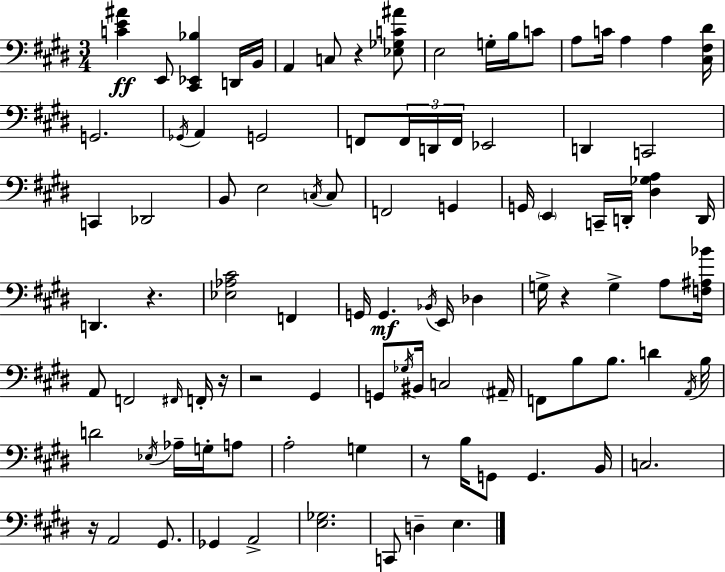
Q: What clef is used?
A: bass